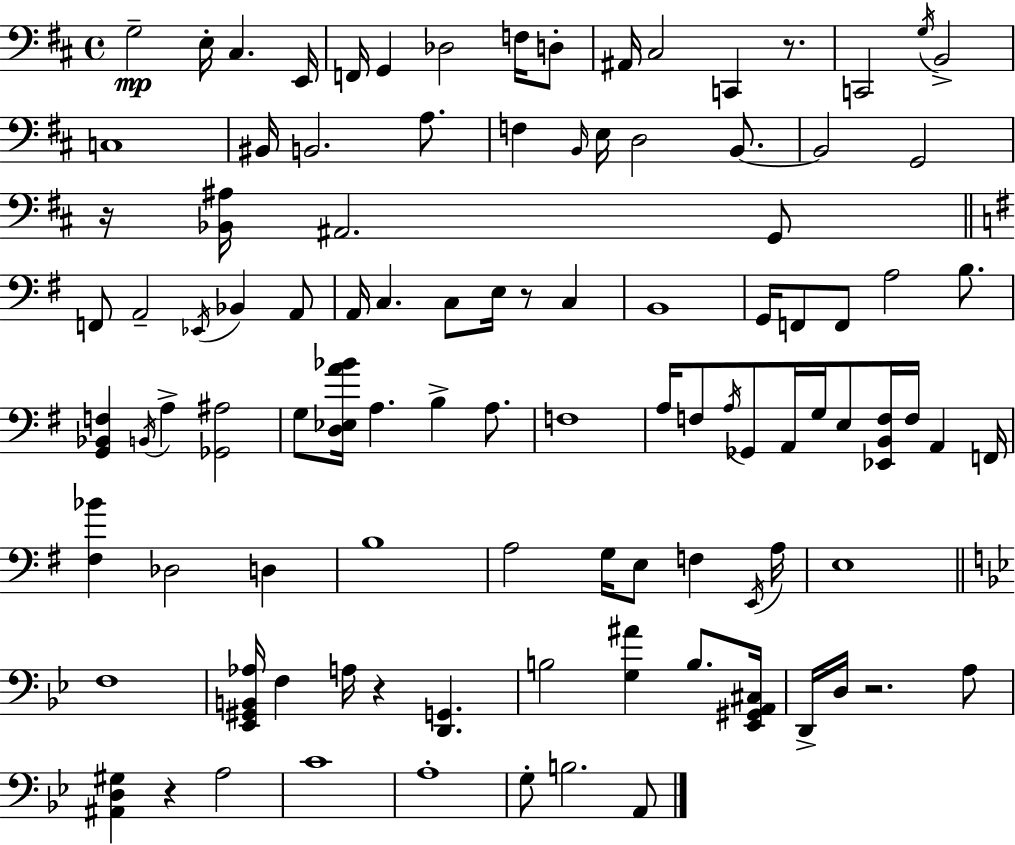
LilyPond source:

{
  \clef bass
  \time 4/4
  \defaultTimeSignature
  \key d \major
  g2--\mp e16-. cis4. e,16 | f,16 g,4 des2 f16 d8-. | ais,16 cis2 c,4 r8. | c,2 \acciaccatura { g16 } b,2-> | \break c1 | bis,16 b,2. a8. | f4 \grace { b,16 } e16 d2 b,8.~ | b,2 g,2 | \break r16 <bes, ais>16 ais,2. g,8 | \bar "||" \break \key e \minor f,8 a,2-- \acciaccatura { ees,16 } bes,4 a,8 | a,16 c4. c8 e16 r8 c4 | b,1 | g,16 f,8 f,8 a2 b8. | \break <g, bes, f>4 \acciaccatura { b,16 } a4-> <ges, ais>2 | g8 <d ees a' bes'>16 a4. b4-> a8. | f1 | a16 f8 \acciaccatura { a16 } ges,8 a,16 g16 e8 <ees, b, f>16 f16 a,4 f,16 | \break <fis bes'>4 des2 d4 | b1 | a2 g16 e8 f4 \acciaccatura { e,16 } a16 | e1 | \break \bar "||" \break \key g \minor f1 | <ees, gis, b, aes>16 f4 a16 r4 <d, g,>4. | b2 <g ais'>4 b8. <ees, gis, a, cis>16 | d,16-> d16 r2. a8 | \break <ais, d gis>4 r4 a2 | c'1 | a1-. | g8-. b2. a,8 | \break \bar "|."
}